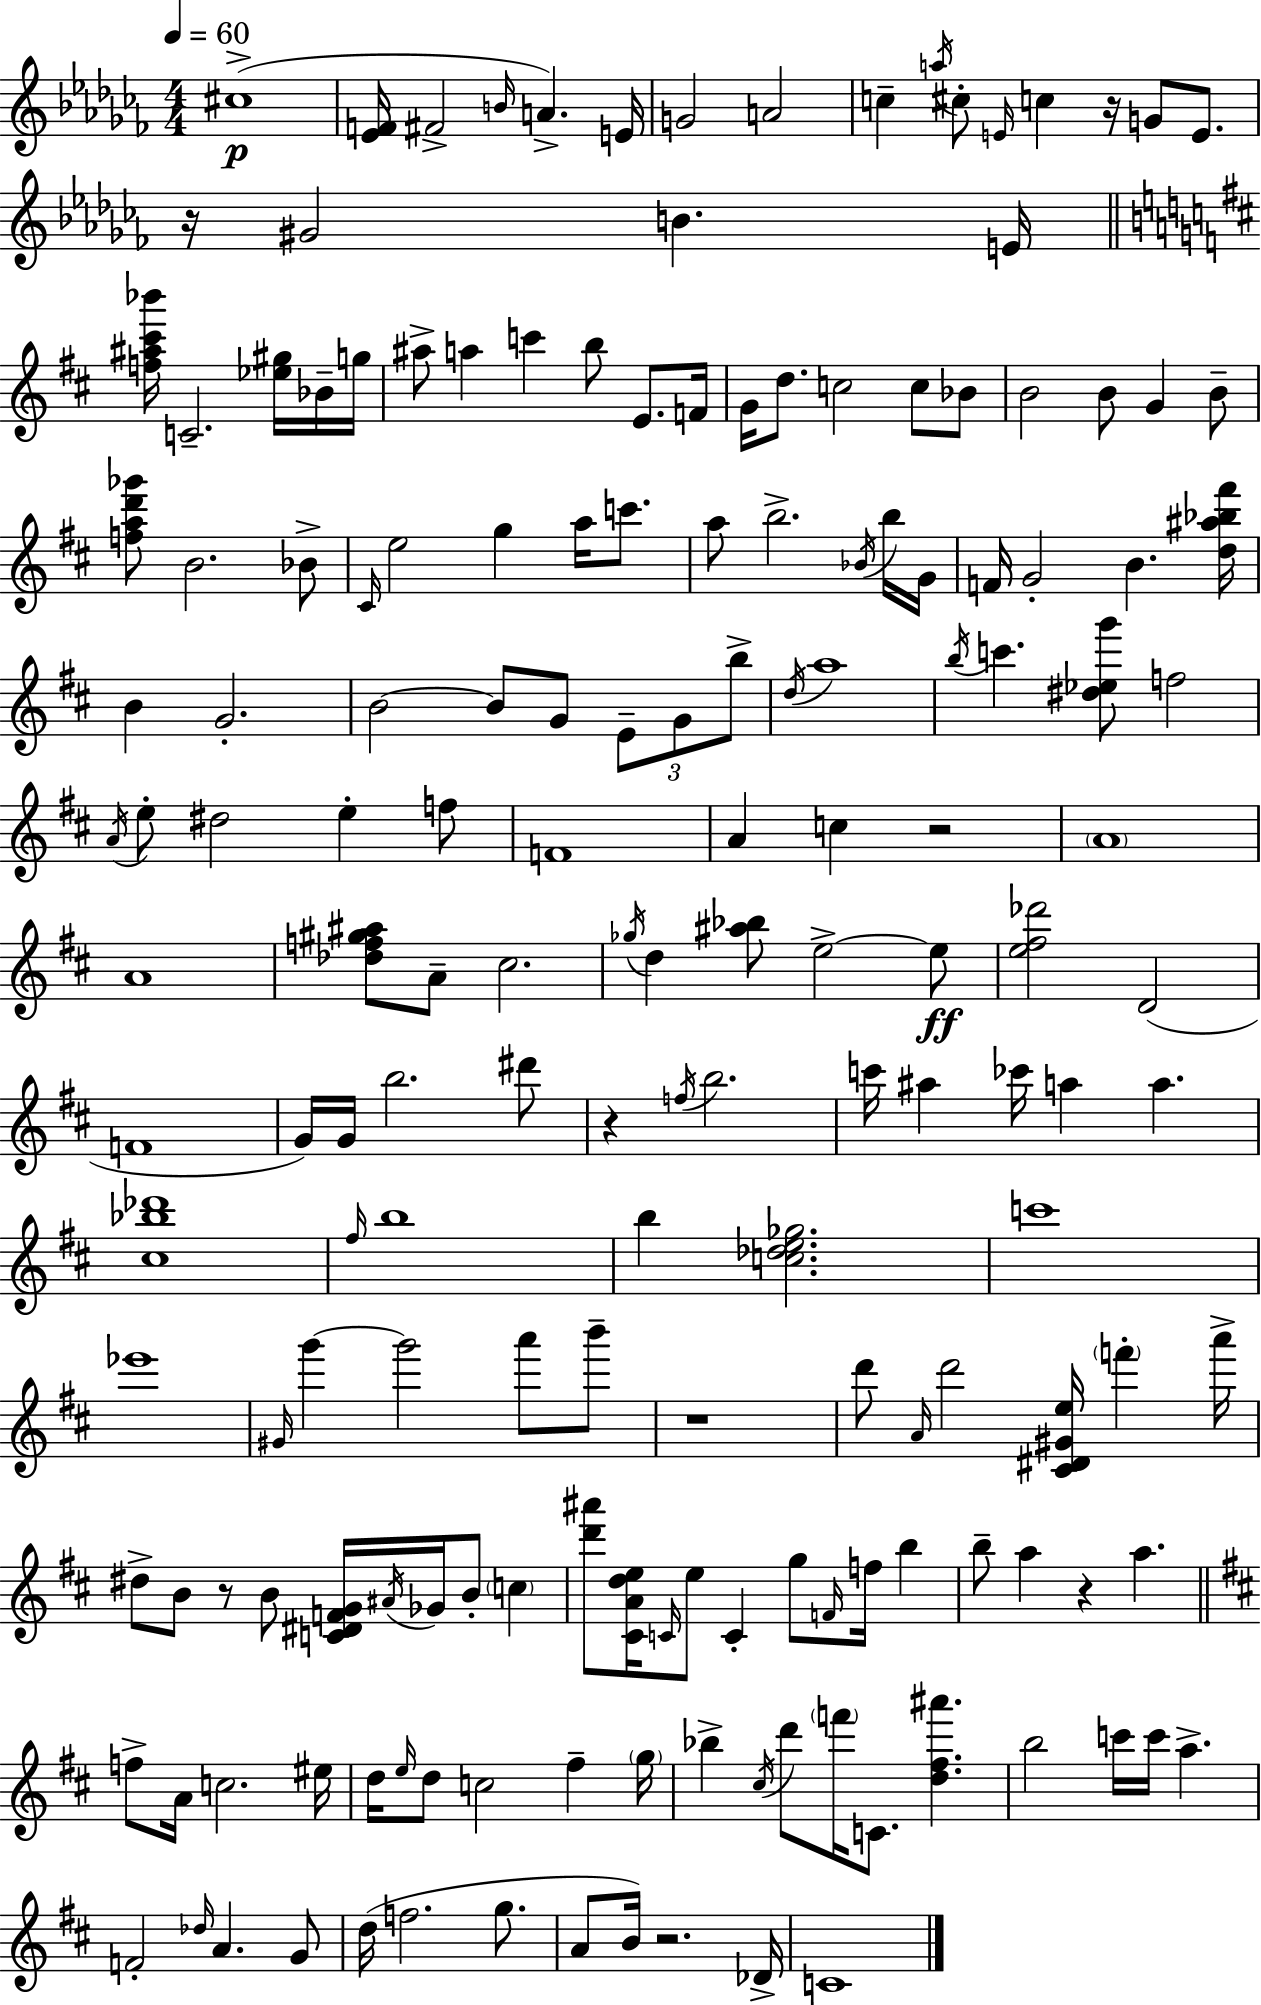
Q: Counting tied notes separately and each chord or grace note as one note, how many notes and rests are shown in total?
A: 178